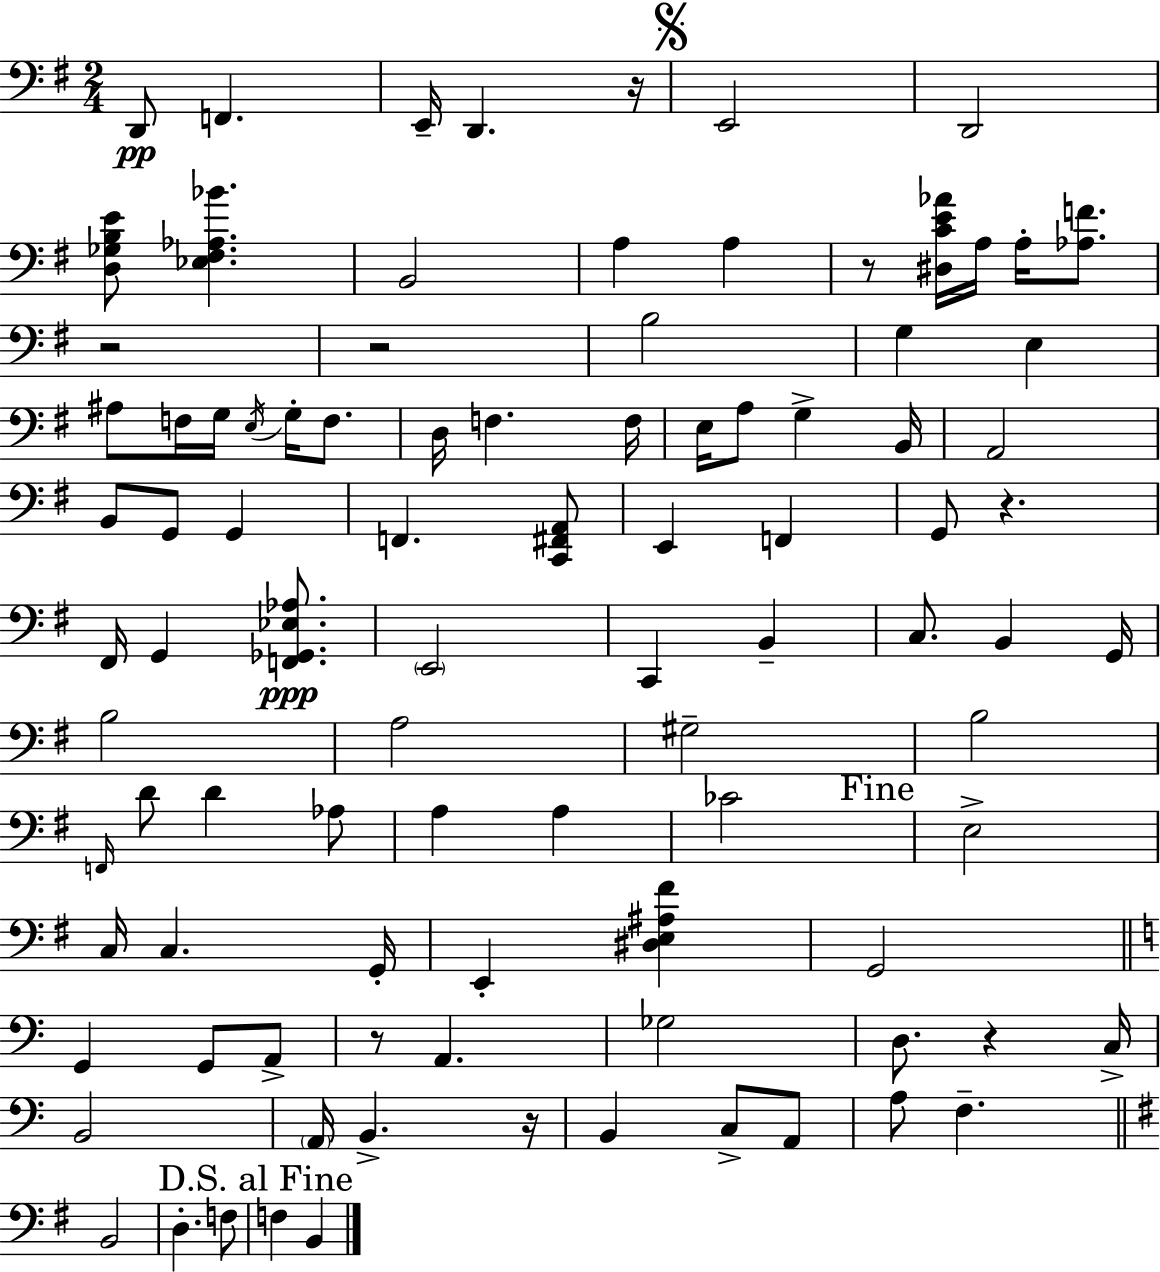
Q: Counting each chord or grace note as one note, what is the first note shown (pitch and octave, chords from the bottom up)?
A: D2